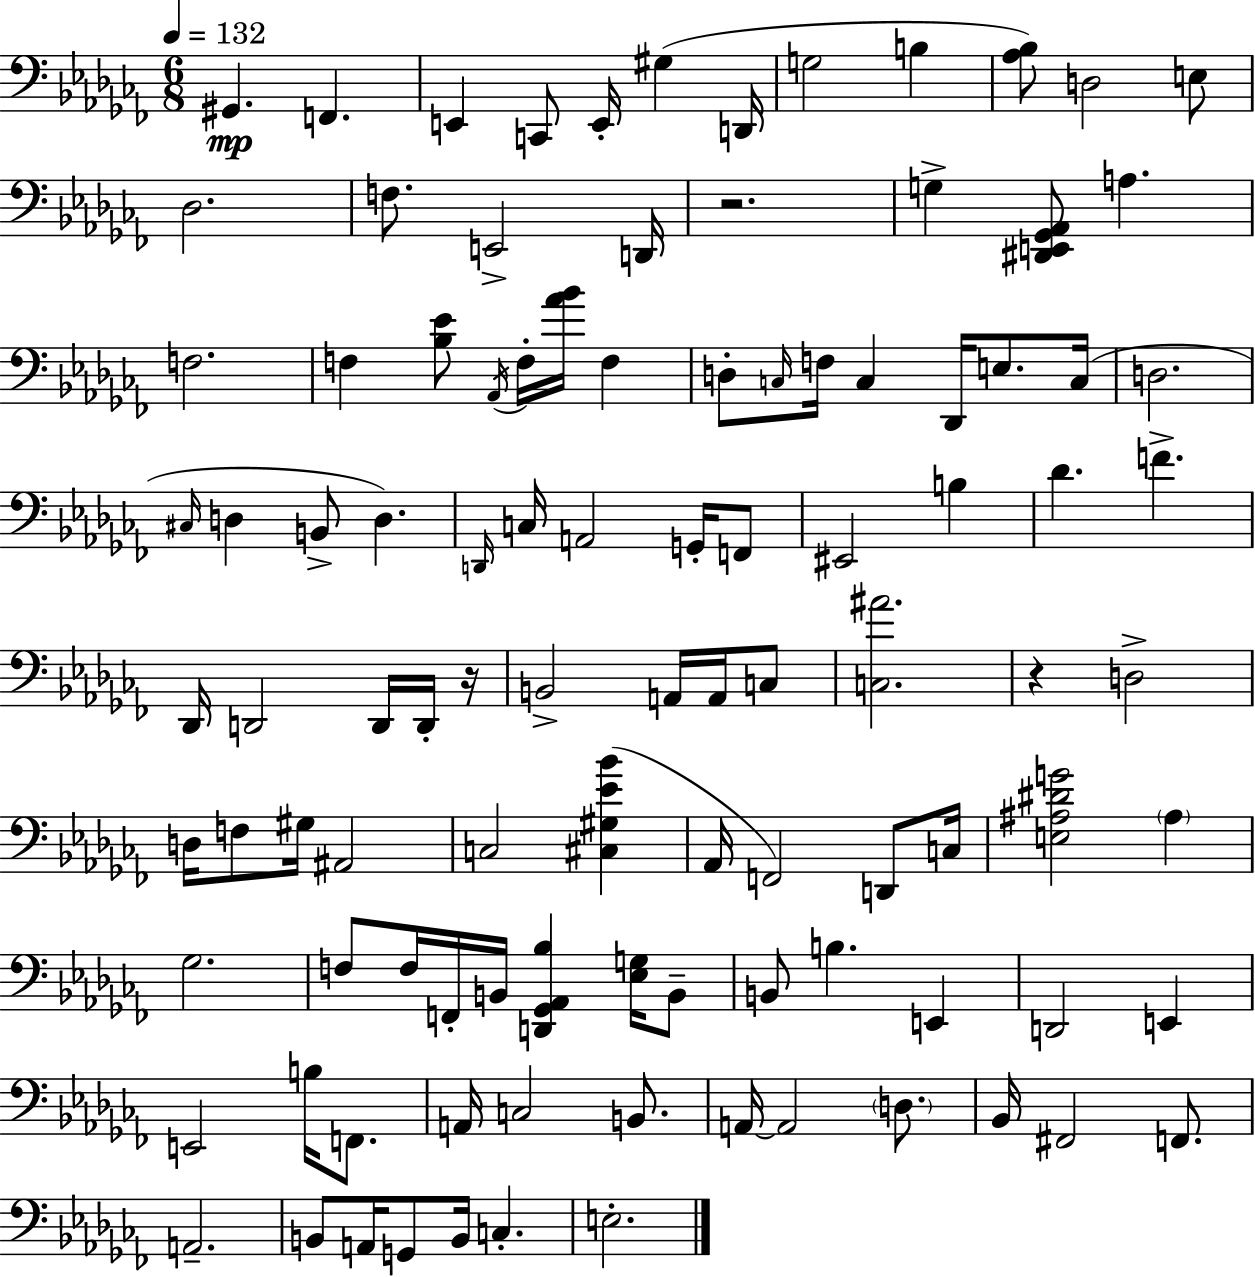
{
  \clef bass
  \numericTimeSignature
  \time 6/8
  \key aes \minor
  \tempo 4 = 132
  gis,4.\mp f,4. | e,4 c,8 e,16-. gis4( d,16 | g2 b4 | <aes bes>8) d2 e8 | \break des2. | f8. e,2-> d,16 | r2. | g4-> <dis, e, ges, aes,>8 a4. | \break f2. | f4 <bes ees'>8 \acciaccatura { aes,16 } f16-. <aes' bes'>16 f4 | d8-. \grace { c16 } f16 c4 des,16 e8. c16( | d2. | \break \grace { cis16 } d4 b,8-> d4.) | \grace { d,16 } c16 a,2 g,16-. f,8 | eis,2 b4 | des'4. f'4.-> | \break des,16 d,2 d,16 d,16-. r16 | b,2-> a,16 a,16 c8 | <c ais'>2. | r4 d2-> | \break d16 f8 gis16 ais,2 | c2 <cis gis ees' bes'>4( | aes,16 f,2) d,8 c16 | <e ais dis' g'>2 \parenthesize ais4 | \break ges2. | f8 f16 f,16-. b,16 <d, ges, aes, bes>4 <ees g>16 b,8-- | b,8 b4. e,4 | d,2 e,4 | \break e,2 b16 f,8. | a,16 c2 b,8. | a,16~ a,2 \parenthesize d8. | bes,16 fis,2 f,8. | \break a,2.-- | b,8 a,16 g,8 b,16 c4.-. | e2.-. | \bar "|."
}